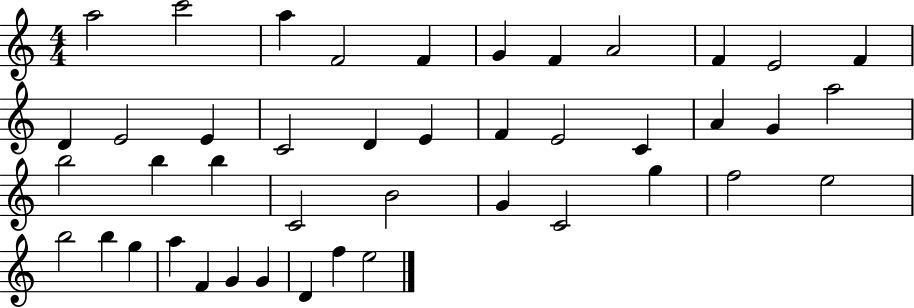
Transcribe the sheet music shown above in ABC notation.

X:1
T:
M:4/4
L:1/8
K:C
a4 c'4 | a2 F4 F2 | G2 F2 A4 | F2 E4 F2 |
D2 E4 E2 | C4 D2 E2 | F2 E4 C2 | A2 G2 a4 |
b4 b2 b2 | C4 B4 | G2 C4 g2 | f4 e4 |
b4 b2 g2 | a2 F2 G2 G2 | D2 f2 e4 |]